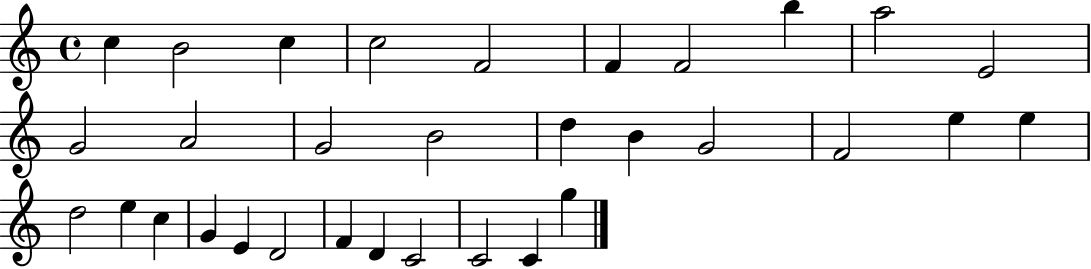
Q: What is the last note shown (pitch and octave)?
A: G5